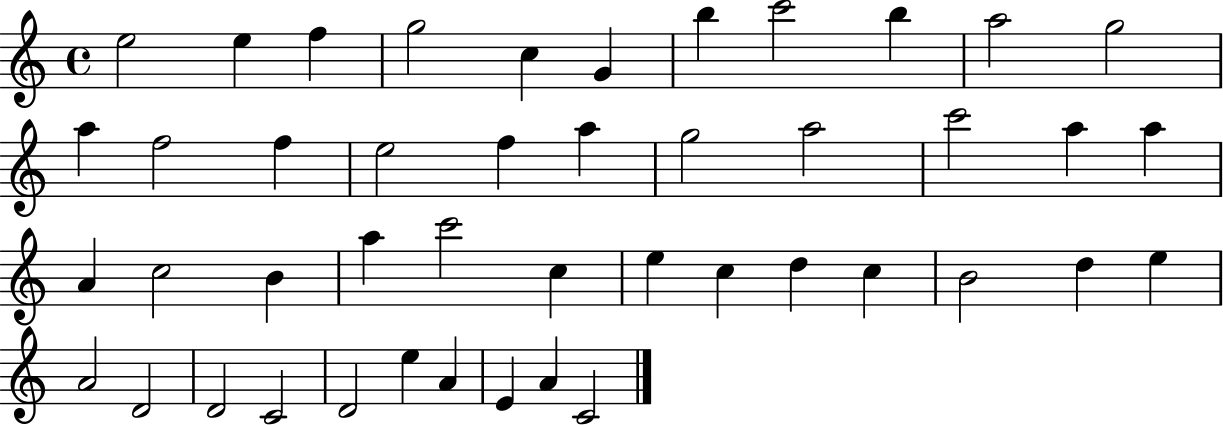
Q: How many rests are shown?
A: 0